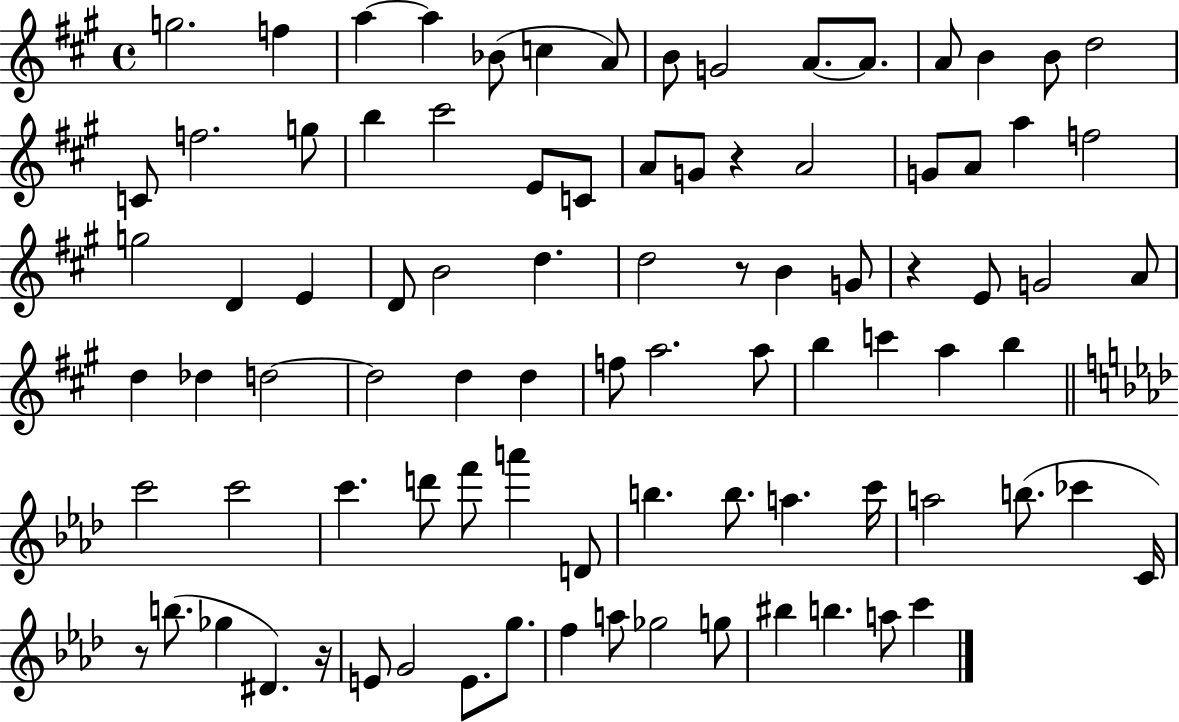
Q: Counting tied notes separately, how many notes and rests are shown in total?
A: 89